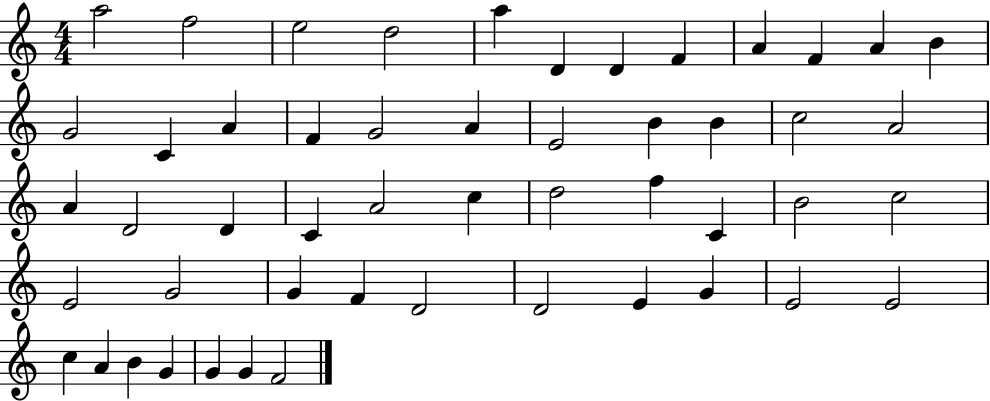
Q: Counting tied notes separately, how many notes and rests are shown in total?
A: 51